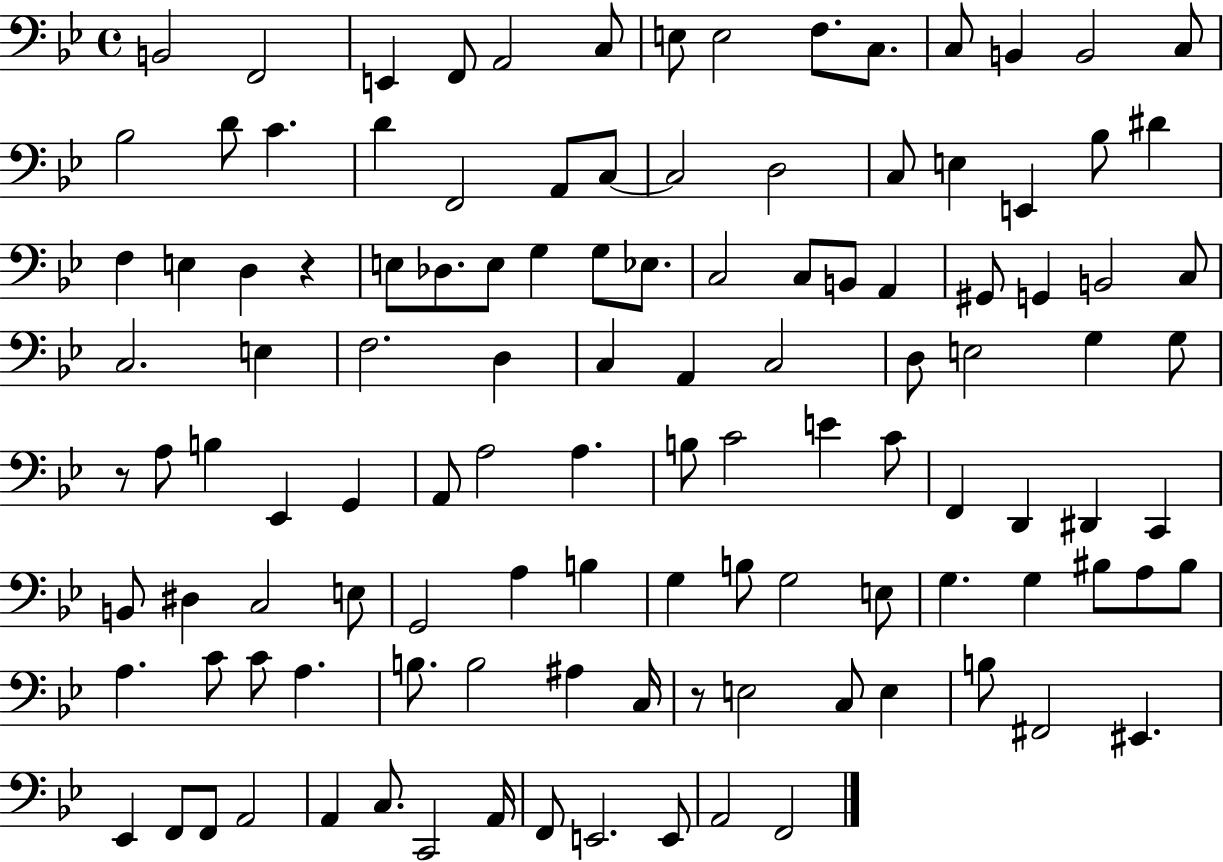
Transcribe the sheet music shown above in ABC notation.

X:1
T:
M:C
L:1/8
K:Bb clef=bass
=B,,4 F,,4 | =E,,2 F,, A,,4 C, | =E, =E,4 F,3/2 C,3/2 | C, =B,,2 =B,,4 C, |
B,4 D C3 | D2 F,,4 A,, C,- | C,4 D,4 | C, =E,2 =E,,2 B, ^D2 |
F,2 =E,2 D,2 z2 | =E, _D,3/2 =E, G,2 G, _E,3/2 | C,4 C, =B,, A,,2 | ^G,, =G,,2 =B,,4 C, |
C,6 =E,2 | F,6 D,2 | C,2 A,,2 C,4 | D, =E,4 G,2 G, |
z A, =B,2 E,,2 G,,2 | A,, A,4 A,3 | =B, C4 =E2 C | F,,2 D,,2 ^D,,2 C,,2 |
=B,, ^D,2 C,4 =E, | G,,4 A,2 =B,2 | G,2 =B, G,4 =E, | G,3 G,2 ^B, A, ^B, |
A,3 C C A,3 | =B,3/2 =B,4 ^A,2 C,/2 | z =E,4 C, =E,2 | =B, ^F,,4 ^E,,3 |
E,,2 F,, F,, A,,4 | A,,2 C,3/2 C,,4 A,,/2 | F,, =E,,6 =E,, | A,,4 F,,4 |]